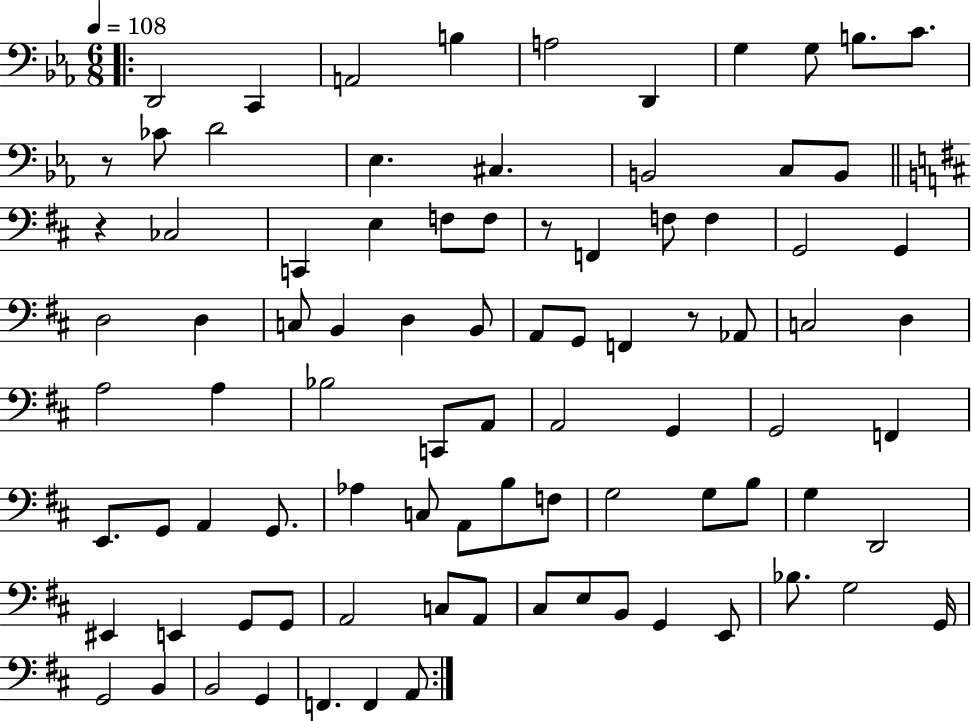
X:1
T:
M:6/8
L:1/8
Q:1/4=108
K:Eb clef=bass
|: D,,4 C,,2 | =A,,4 =B,2 | =A,4 D,,2 | G,2 G, =B,3/2 C3/2 |
z _C D4 | E,3 ^C,3 | =B,,4 C, =B,, ||
K:Bm clef=bass
z2 _C,4 | =C,,2 E,2 =F, =F, | z =F,,2 =F, =F,2 | G,,4 G,,2 |
D,4 D,2 | =C, B,,2 D,2 B,, | A,, G,, =F,,2 z _A,, | =C,4 D,2 |
A,4 A,2 | _B,4 =C,, A,, | A,,4 G,,2 | G,,4 =F,,2 |
E,,3/2 G,, A,,2 G,,3/2 | _A,2 =C, =A,, B, =F, | G,4 G, B, | G,2 D,,4 |
^E,,2 =E,,2 G,, G,, | A,,4 =C, A,, | C, E, B,, G,,2 E,, | _B,3/2 G,4 G,,/2 |
G,,4 B,,2 | B,,4 G,,2 | =F,,3 =F,,2 A,, :|